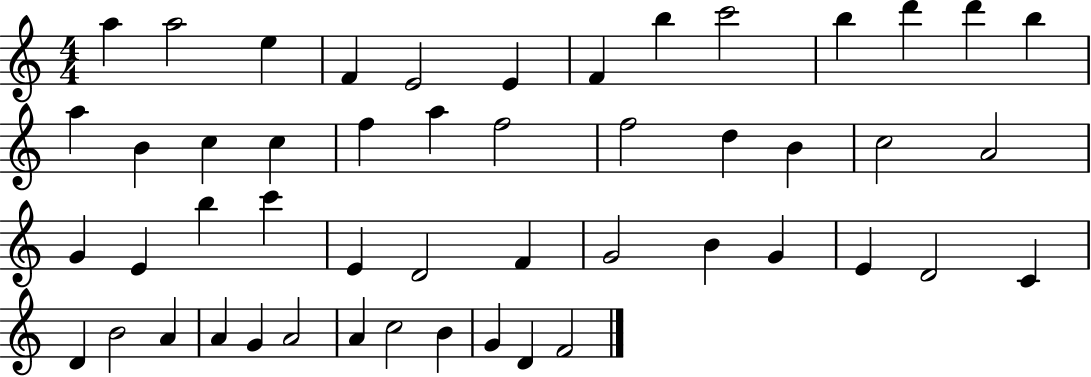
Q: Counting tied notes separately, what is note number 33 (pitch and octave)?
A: G4